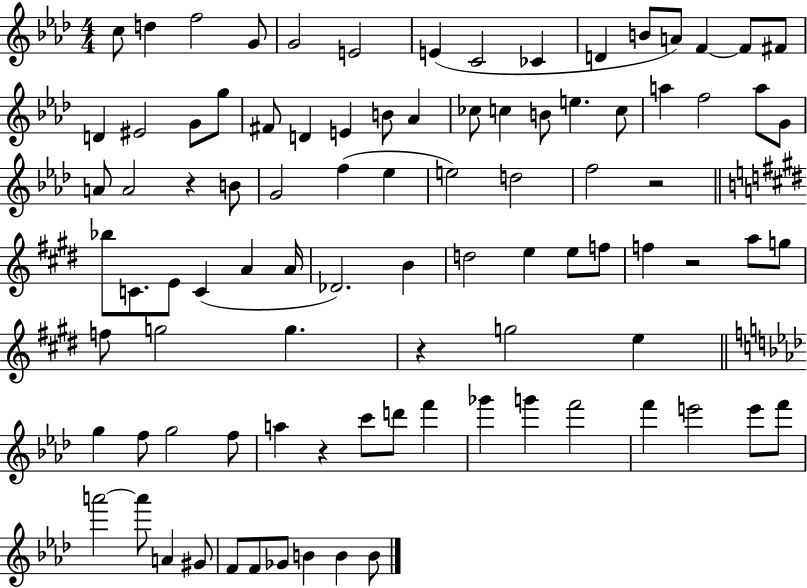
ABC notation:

X:1
T:
M:4/4
L:1/8
K:Ab
c =d2 f4 G | G4 =E4 | (=E2 C4 _C2 | =D2 =B =A) F2- F ^F |
=D2 ^E4 G g | ^F =D2 =E2 =B A2 | _c =c2 =B =e3 =c | =a2 f4 =a G |
=A =A4 z2 =B | G4 (f2 e2 | =e4) =d4 | f4 z4 ||
K:E
_b =C3/2 E (=C2 A2 A/2 | _D6) B2 | =d4 e2 e =f | =f2 z4 a =g |
=f =g4 =g3 | z2 =g4 e2 ||
K:Ab
g2 f g4 f | =a2 z2 c' =d' f'2 | _g'2 =g'2 f'4 | f'2 =e'4 =e' f' |
=a'4- =a' =A2 ^G | F F _G =B2 =B2 =B |]